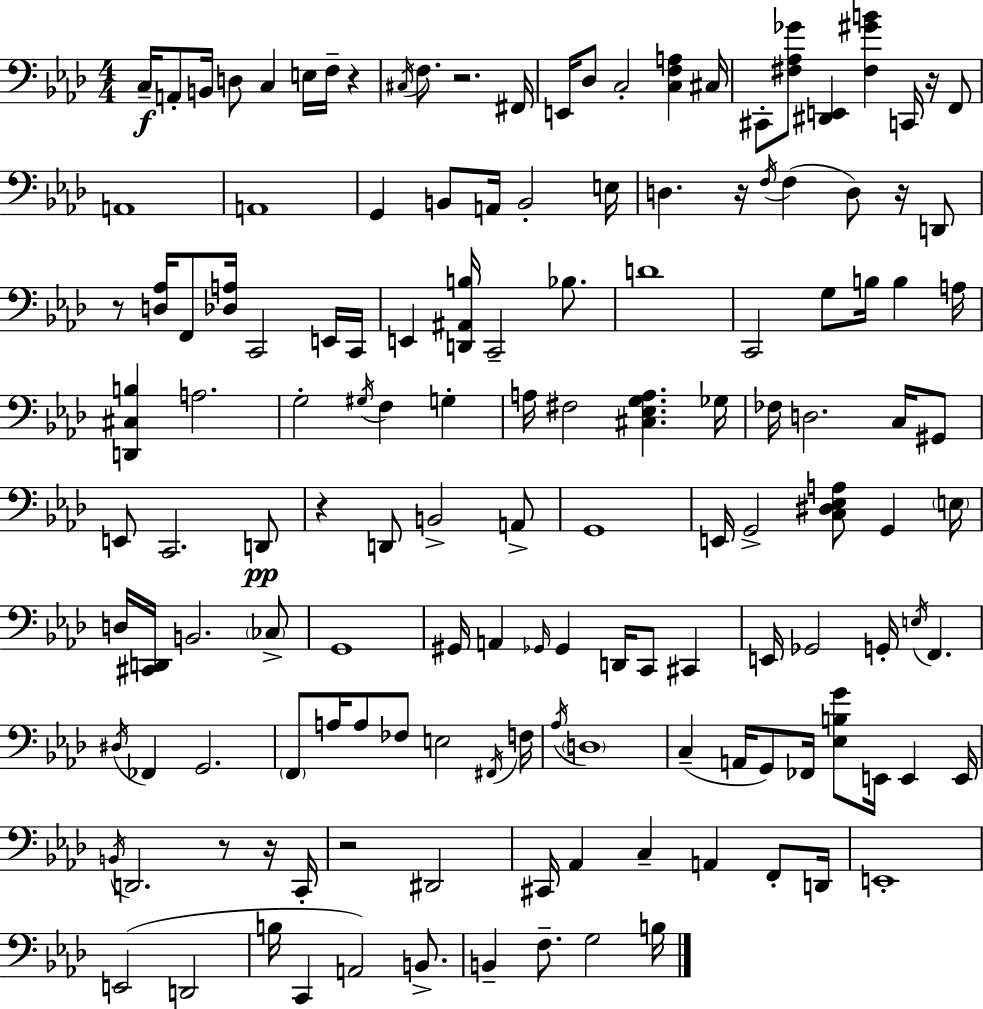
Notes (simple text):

C3/s A2/e B2/s D3/e C3/q E3/s F3/s R/q {C#3/s} F3/e. R/h. F#2/s E2/s Db3/e C3/h [C3,F3,A3]/q C#3/s C#2/e [F#3,Ab3,Gb4]/e [D#2,E2]/q [F#3,G#4,B4]/q C2/s R/s F2/e A2/w A2/w G2/q B2/e A2/s B2/h E3/s D3/q. R/s {F3/s} F3/q D3/e R/s D2/e R/e [D3,Ab3]/s F2/e [Db3,A3]/s C2/h E2/s C2/s E2/q [D2,A#2,B3]/s C2/h Bb3/e. D4/w C2/h G3/e B3/s B3/q A3/s [D2,C#3,B3]/q A3/h. G3/h {G#3/s} F3/q G3/q A3/s F#3/h [C#3,Eb3,G3,A3]/q. Gb3/s Fb3/s D3/h. C3/s G#2/e E2/e C2/h. D2/e R/q D2/e B2/h A2/e G2/w E2/s G2/h [C3,D#3,Eb3,A3]/e G2/q E3/s D3/s [C#2,D2]/s B2/h. Cb3/e G2/w G#2/s A2/q {Gb2/s} Gb2/q D2/s C2/e C#2/q E2/s Gb2/h G2/s {E3/s} F2/q. {D#3/s} Fb2/q G2/h. F2/e A3/s A3/e Fb3/e E3/h {F#2/s} F3/s {Ab3/s} D3/w C3/q A2/s G2/e Fb2/s [Eb3,B3,G4]/e E2/s E2/q E2/s {B2/s} D2/h. R/e R/s C2/s R/h D#2/h C#2/s Ab2/q C3/q A2/q F2/e D2/s E2/w E2/h D2/h B3/s C2/q A2/h B2/e. B2/q F3/e. G3/h B3/s